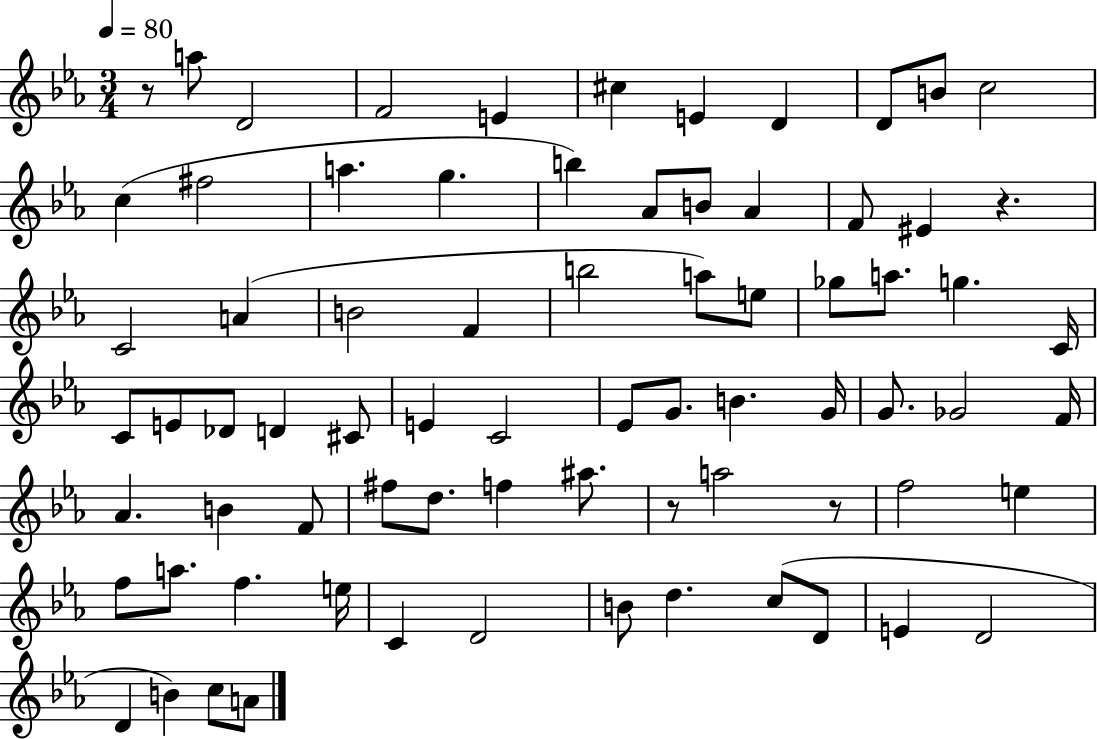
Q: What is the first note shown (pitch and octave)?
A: A5